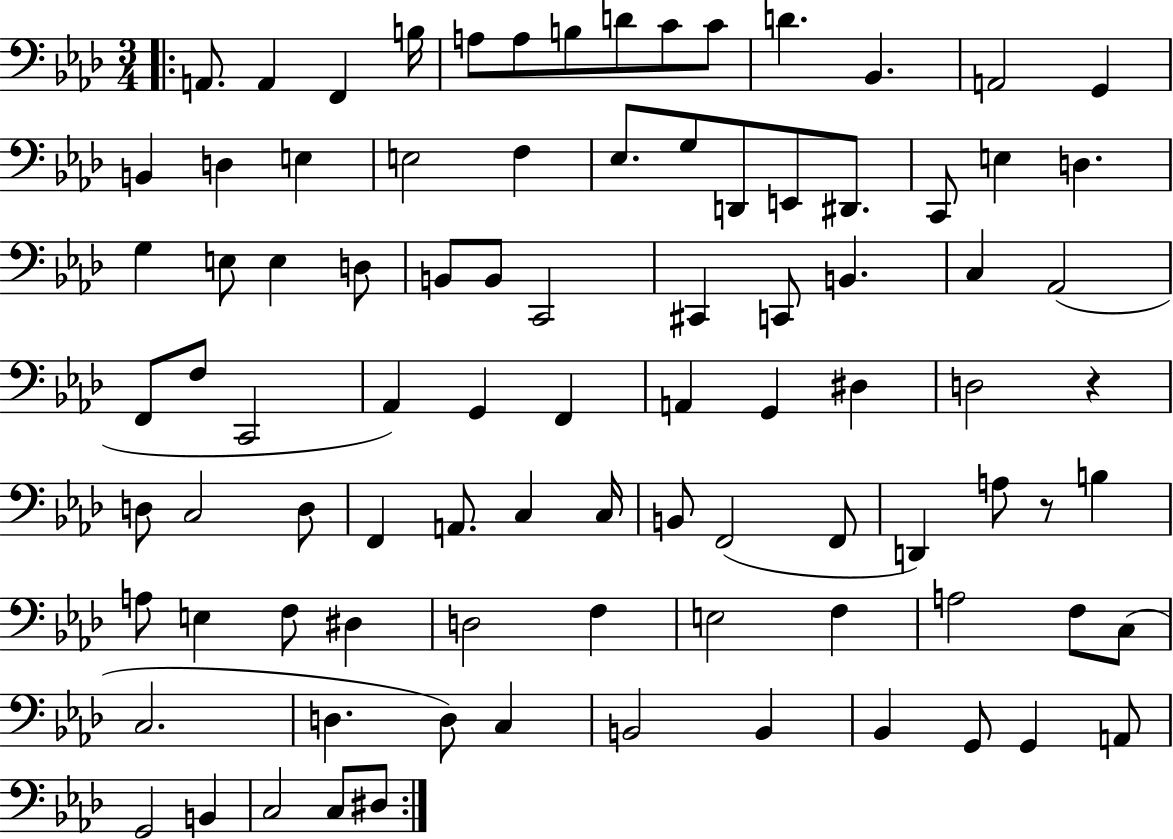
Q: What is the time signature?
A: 3/4